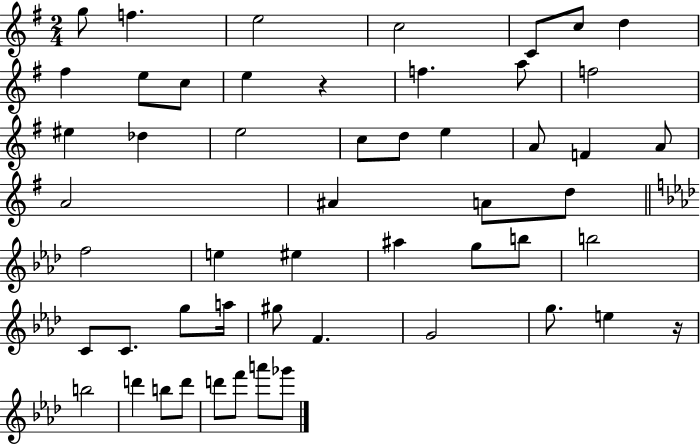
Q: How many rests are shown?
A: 2